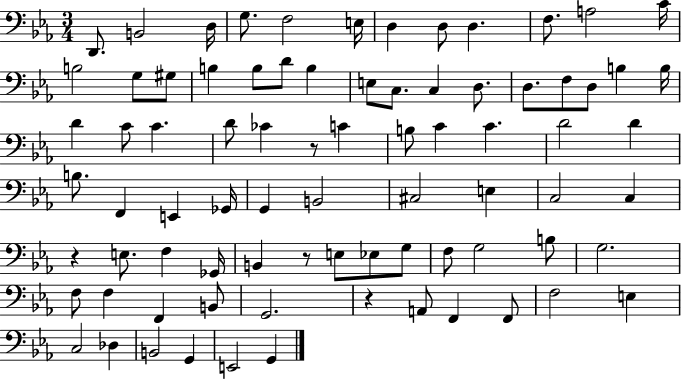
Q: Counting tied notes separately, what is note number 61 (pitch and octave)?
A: F3